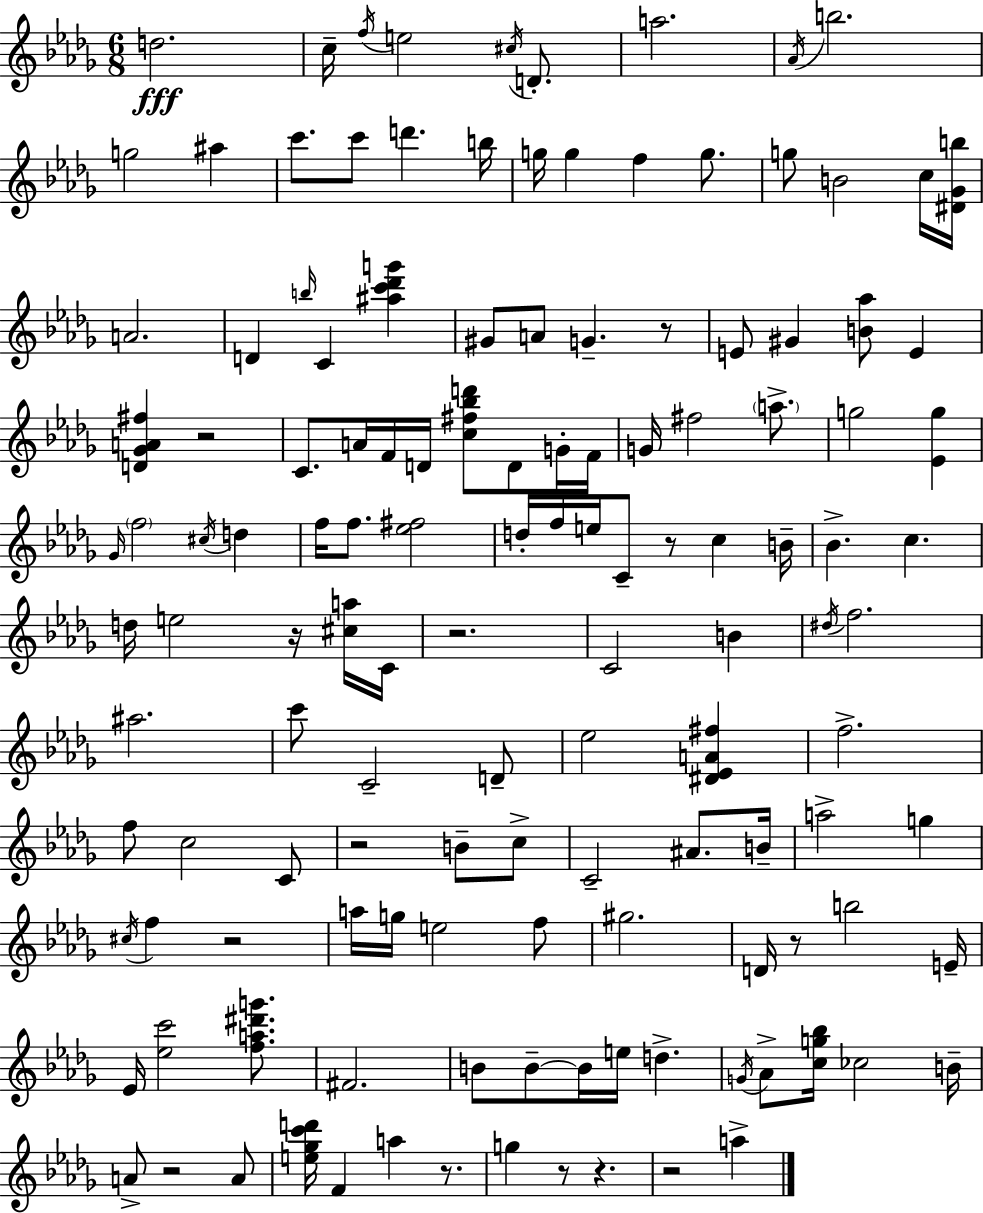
D5/h. C5/s {F5/s} E5/h {C#5/s} D4/e. A5/h. {Ab4/s} B5/h. G5/h A#5/q C6/e. C6/e D6/q. B5/s G5/s G5/q F5/q G5/e. G5/e B4/h C5/s [D#4,Gb4,B5]/s A4/h. D4/q {B5/s} C4/q [A#5,C6,Db6,G6]/q G#4/e A4/e G4/q. R/e E4/e G#4/q [B4,Ab5]/e E4/q [D4,Gb4,A4,F#5]/q R/h C4/e. A4/s F4/s D4/s [C5,F#5,Bb5,D6]/e D4/e G4/s F4/s G4/s F#5/h A5/e. G5/h [Eb4,G5]/q {Gb4/s} F5/h {C#5/s} D5/q F5/s F5/e. [Eb5,F#5]/h D5/s F5/s E5/s C4/e R/e C5/q B4/s Bb4/q. C5/q. D5/s E5/h R/s [C#5,A5]/s C4/s R/h. C4/h B4/q {D#5/s} F5/h. A#5/h. C6/e C4/h D4/e Eb5/h [D#4,Eb4,A4,F#5]/q F5/h. F5/e C5/h C4/e R/h B4/e C5/e C4/h A#4/e. B4/s A5/h G5/q {C#5/s} F5/q R/h A5/s G5/s E5/h F5/e G#5/h. D4/s R/e B5/h E4/s Eb4/s [Eb5,C6]/h [F5,A5,D#6,G6]/e. F#4/h. B4/e B4/e B4/s E5/s D5/q. {G4/s} Ab4/e [C5,G5,Bb5]/s Cb5/h B4/s A4/e R/h A4/e [E5,Gb5,C6,D6]/s F4/q A5/q R/e. G5/q R/e R/q. R/h A5/q